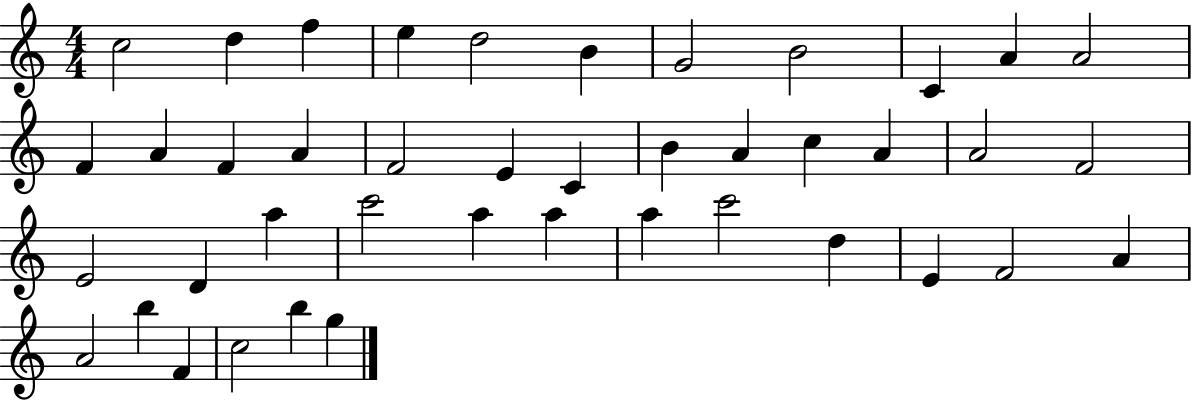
X:1
T:
M:4/4
L:1/8
K:C
c4 d2 f2 | e2 d4 B2 | G4 B4 | C2 A2 A4 |
F2 A2 F2 A2 | F4 E2 C2 | B2 A2 c2 A2 | A4 F4 |
E4 D2 a2 | c'4 a2 a2 | a2 c'4 d2 | E2 F4 A2 |
A4 b2 F2 | c4 b2 g2 |]